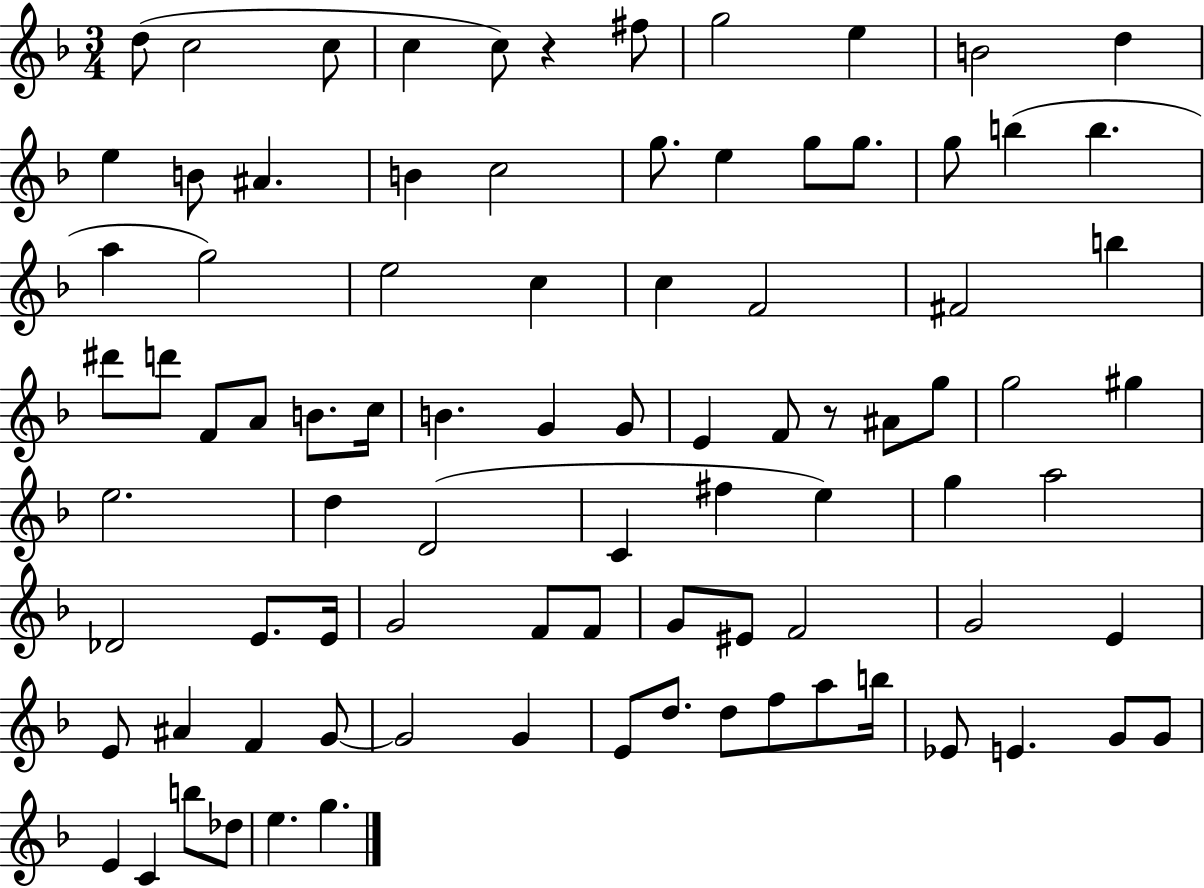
X:1
T:
M:3/4
L:1/8
K:F
(d c4 c | c2 c) z2 ^f | g4 e2 | =B4 d2 |
e2 =B ^A3 | =B2 c4 | g3/2 e2 g g3/2 | g (=b2 =b3 |
a2 g4) | e4 c2 | c2 F4 | ^F4 =b2 |
^d' =d' F A =B3/2 c/2 | =B3 G2 G | E2 F z ^A g | g4 ^g2 |
e6 | d2 (D4 | C2 ^f2 e2) | g2 a4 |
_D4 E3/2 E/2 | G4 F F | G ^E F4 | G4 E2 |
E ^A2 F2 G- | G4 G2 | E d3/2 d f a =b/2 | _E =E3 G G |
E2 C2 =b _d | e3 g3 |]